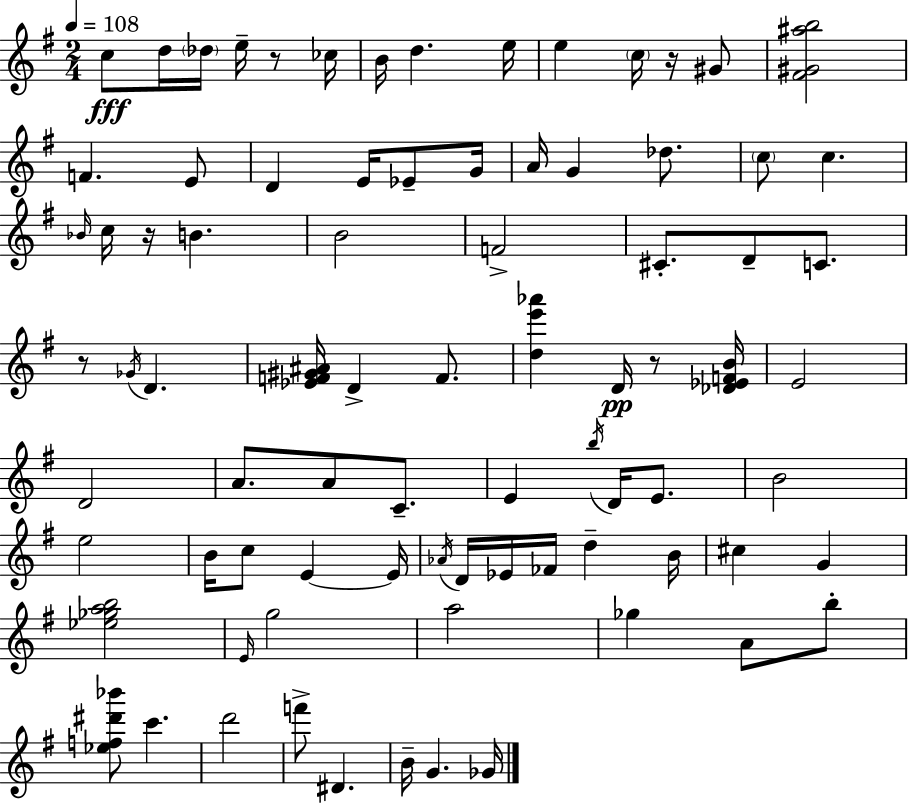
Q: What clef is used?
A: treble